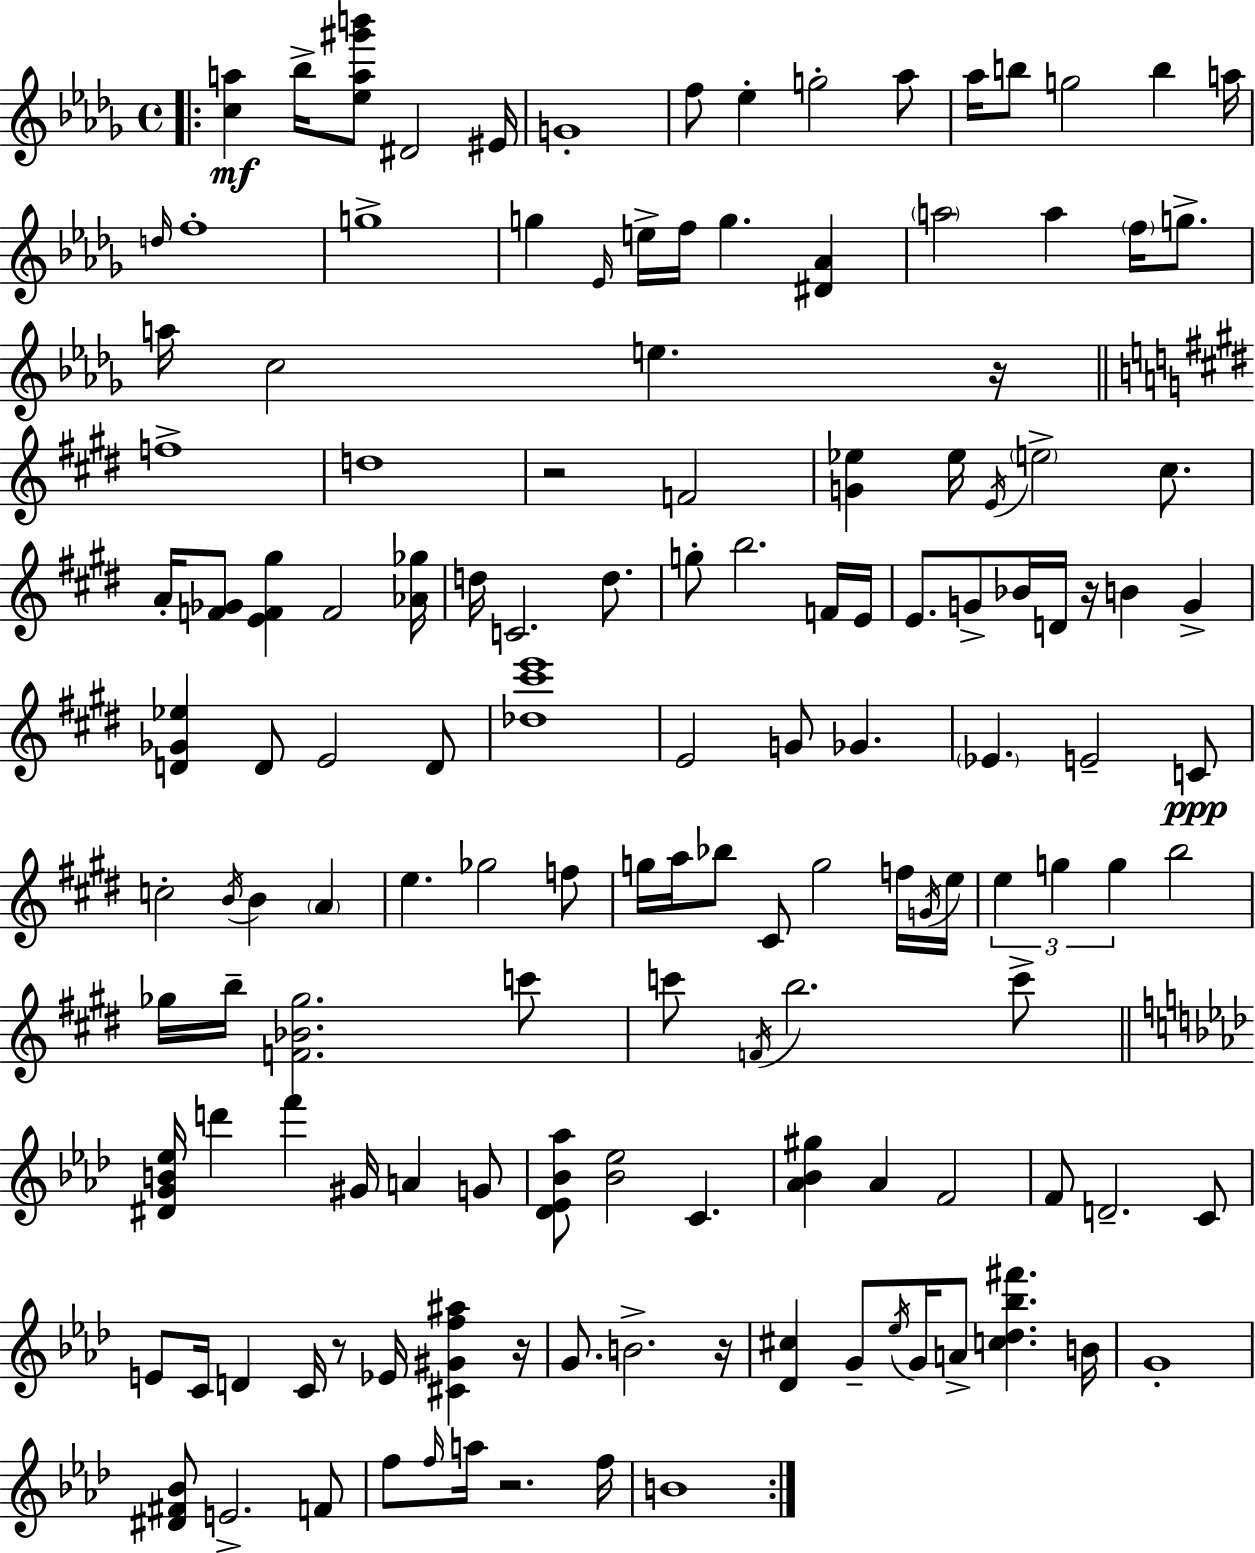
[C5,A5]/q Bb5/s [Eb5,A5,G#6,B6]/e D#4/h E#4/s G4/w F5/e Eb5/q G5/h Ab5/e Ab5/s B5/e G5/h B5/q A5/s {D5/s} F5/w G5/w G5/q {Eb4/s} E5/s F5/s G5/q. [D#4,Ab4]/q A5/h A5/q F5/s G5/e. A5/s C5/h E5/q. R/s F5/w D5/w R/h F4/h [G4,Eb5]/q Eb5/s {E4/s} E5/h C#5/e. A4/s [F4,Gb4]/e [E4,F4,G#5]/q F4/h [Ab4,Gb5]/s D5/s C4/h. D5/e. G5/e B5/h. F4/s E4/s E4/e. G4/e Bb4/s D4/s R/s B4/q G4/q [D4,Gb4,Eb5]/q D4/e E4/h D4/e [Db5,C#6,E6]/w E4/h G4/e Gb4/q. Eb4/q. E4/h C4/e C5/h {B4/s} B4/q A4/q E5/q. Gb5/h F5/e G5/s A5/s Bb5/e C#4/e G5/h F5/s {G4/s} E5/s 3(E5/q G5/q G5/q) B5/h Gb5/s B5/s [F4,Bb4,Gb5]/h. C6/e C6/e {F4/s} B5/h. C6/e [D#4,G4,B4,Eb5]/s D6/q F6/q G#4/s A4/q G4/e [Db4,Eb4,Bb4,Ab5]/e [Bb4,Eb5]/h C4/q. [Ab4,Bb4,G#5]/q Ab4/q F4/h F4/e D4/h. C4/e E4/e C4/s D4/q C4/s R/e Eb4/s [C#4,G#4,F5,A#5]/q R/s G4/e. B4/h. R/s [Db4,C#5]/q G4/e {Eb5/s} G4/s A4/e [C5,Db5,Bb5,F#6]/q. B4/s G4/w [D#4,F#4,Bb4]/e E4/h. F4/e F5/e {F5/s} A5/s R/h. F5/s B4/w